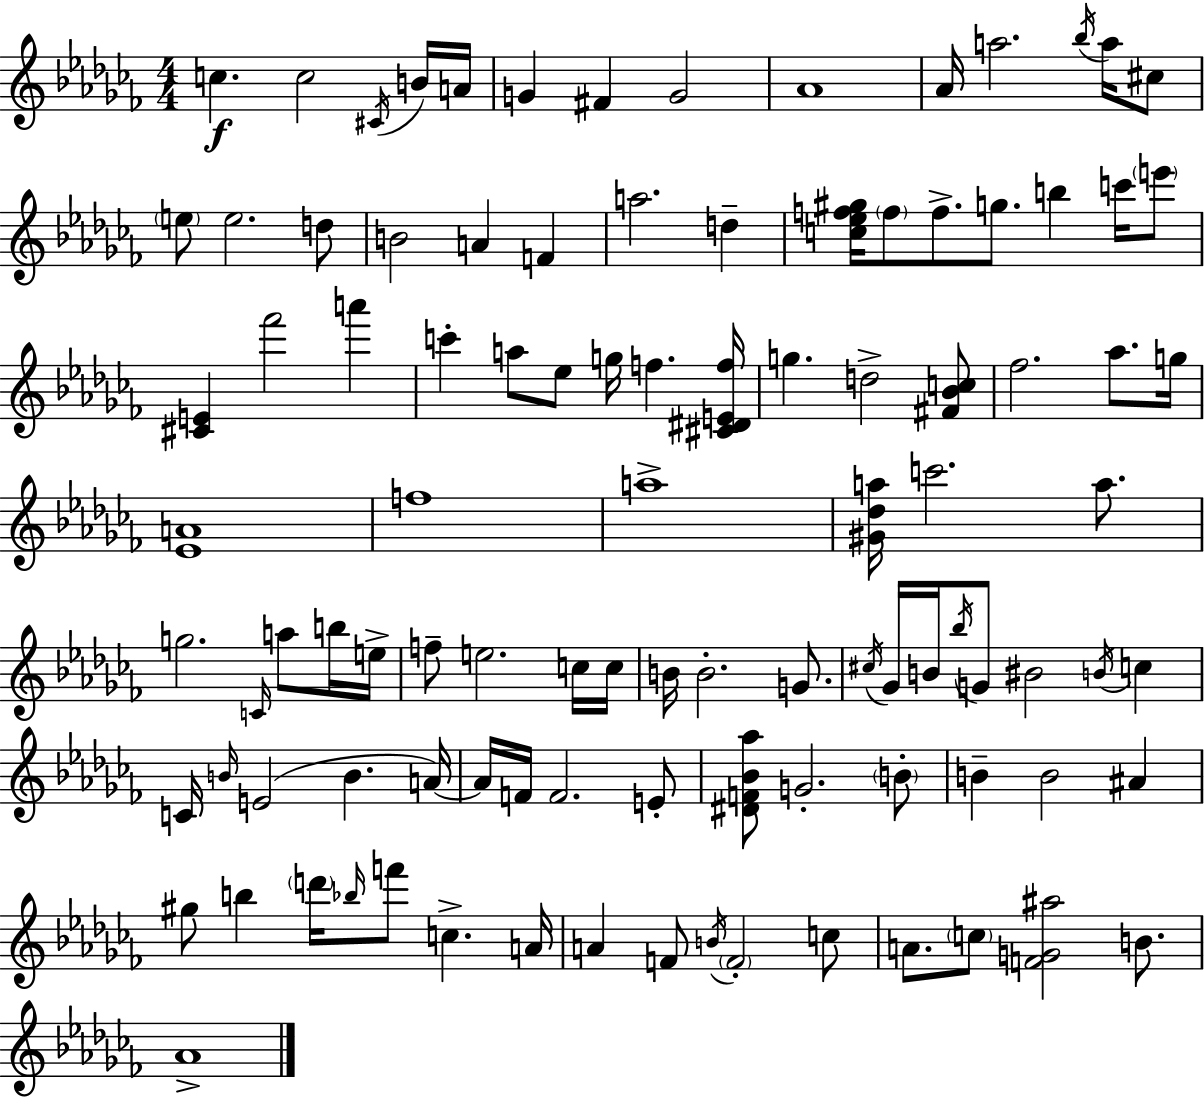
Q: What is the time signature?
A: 4/4